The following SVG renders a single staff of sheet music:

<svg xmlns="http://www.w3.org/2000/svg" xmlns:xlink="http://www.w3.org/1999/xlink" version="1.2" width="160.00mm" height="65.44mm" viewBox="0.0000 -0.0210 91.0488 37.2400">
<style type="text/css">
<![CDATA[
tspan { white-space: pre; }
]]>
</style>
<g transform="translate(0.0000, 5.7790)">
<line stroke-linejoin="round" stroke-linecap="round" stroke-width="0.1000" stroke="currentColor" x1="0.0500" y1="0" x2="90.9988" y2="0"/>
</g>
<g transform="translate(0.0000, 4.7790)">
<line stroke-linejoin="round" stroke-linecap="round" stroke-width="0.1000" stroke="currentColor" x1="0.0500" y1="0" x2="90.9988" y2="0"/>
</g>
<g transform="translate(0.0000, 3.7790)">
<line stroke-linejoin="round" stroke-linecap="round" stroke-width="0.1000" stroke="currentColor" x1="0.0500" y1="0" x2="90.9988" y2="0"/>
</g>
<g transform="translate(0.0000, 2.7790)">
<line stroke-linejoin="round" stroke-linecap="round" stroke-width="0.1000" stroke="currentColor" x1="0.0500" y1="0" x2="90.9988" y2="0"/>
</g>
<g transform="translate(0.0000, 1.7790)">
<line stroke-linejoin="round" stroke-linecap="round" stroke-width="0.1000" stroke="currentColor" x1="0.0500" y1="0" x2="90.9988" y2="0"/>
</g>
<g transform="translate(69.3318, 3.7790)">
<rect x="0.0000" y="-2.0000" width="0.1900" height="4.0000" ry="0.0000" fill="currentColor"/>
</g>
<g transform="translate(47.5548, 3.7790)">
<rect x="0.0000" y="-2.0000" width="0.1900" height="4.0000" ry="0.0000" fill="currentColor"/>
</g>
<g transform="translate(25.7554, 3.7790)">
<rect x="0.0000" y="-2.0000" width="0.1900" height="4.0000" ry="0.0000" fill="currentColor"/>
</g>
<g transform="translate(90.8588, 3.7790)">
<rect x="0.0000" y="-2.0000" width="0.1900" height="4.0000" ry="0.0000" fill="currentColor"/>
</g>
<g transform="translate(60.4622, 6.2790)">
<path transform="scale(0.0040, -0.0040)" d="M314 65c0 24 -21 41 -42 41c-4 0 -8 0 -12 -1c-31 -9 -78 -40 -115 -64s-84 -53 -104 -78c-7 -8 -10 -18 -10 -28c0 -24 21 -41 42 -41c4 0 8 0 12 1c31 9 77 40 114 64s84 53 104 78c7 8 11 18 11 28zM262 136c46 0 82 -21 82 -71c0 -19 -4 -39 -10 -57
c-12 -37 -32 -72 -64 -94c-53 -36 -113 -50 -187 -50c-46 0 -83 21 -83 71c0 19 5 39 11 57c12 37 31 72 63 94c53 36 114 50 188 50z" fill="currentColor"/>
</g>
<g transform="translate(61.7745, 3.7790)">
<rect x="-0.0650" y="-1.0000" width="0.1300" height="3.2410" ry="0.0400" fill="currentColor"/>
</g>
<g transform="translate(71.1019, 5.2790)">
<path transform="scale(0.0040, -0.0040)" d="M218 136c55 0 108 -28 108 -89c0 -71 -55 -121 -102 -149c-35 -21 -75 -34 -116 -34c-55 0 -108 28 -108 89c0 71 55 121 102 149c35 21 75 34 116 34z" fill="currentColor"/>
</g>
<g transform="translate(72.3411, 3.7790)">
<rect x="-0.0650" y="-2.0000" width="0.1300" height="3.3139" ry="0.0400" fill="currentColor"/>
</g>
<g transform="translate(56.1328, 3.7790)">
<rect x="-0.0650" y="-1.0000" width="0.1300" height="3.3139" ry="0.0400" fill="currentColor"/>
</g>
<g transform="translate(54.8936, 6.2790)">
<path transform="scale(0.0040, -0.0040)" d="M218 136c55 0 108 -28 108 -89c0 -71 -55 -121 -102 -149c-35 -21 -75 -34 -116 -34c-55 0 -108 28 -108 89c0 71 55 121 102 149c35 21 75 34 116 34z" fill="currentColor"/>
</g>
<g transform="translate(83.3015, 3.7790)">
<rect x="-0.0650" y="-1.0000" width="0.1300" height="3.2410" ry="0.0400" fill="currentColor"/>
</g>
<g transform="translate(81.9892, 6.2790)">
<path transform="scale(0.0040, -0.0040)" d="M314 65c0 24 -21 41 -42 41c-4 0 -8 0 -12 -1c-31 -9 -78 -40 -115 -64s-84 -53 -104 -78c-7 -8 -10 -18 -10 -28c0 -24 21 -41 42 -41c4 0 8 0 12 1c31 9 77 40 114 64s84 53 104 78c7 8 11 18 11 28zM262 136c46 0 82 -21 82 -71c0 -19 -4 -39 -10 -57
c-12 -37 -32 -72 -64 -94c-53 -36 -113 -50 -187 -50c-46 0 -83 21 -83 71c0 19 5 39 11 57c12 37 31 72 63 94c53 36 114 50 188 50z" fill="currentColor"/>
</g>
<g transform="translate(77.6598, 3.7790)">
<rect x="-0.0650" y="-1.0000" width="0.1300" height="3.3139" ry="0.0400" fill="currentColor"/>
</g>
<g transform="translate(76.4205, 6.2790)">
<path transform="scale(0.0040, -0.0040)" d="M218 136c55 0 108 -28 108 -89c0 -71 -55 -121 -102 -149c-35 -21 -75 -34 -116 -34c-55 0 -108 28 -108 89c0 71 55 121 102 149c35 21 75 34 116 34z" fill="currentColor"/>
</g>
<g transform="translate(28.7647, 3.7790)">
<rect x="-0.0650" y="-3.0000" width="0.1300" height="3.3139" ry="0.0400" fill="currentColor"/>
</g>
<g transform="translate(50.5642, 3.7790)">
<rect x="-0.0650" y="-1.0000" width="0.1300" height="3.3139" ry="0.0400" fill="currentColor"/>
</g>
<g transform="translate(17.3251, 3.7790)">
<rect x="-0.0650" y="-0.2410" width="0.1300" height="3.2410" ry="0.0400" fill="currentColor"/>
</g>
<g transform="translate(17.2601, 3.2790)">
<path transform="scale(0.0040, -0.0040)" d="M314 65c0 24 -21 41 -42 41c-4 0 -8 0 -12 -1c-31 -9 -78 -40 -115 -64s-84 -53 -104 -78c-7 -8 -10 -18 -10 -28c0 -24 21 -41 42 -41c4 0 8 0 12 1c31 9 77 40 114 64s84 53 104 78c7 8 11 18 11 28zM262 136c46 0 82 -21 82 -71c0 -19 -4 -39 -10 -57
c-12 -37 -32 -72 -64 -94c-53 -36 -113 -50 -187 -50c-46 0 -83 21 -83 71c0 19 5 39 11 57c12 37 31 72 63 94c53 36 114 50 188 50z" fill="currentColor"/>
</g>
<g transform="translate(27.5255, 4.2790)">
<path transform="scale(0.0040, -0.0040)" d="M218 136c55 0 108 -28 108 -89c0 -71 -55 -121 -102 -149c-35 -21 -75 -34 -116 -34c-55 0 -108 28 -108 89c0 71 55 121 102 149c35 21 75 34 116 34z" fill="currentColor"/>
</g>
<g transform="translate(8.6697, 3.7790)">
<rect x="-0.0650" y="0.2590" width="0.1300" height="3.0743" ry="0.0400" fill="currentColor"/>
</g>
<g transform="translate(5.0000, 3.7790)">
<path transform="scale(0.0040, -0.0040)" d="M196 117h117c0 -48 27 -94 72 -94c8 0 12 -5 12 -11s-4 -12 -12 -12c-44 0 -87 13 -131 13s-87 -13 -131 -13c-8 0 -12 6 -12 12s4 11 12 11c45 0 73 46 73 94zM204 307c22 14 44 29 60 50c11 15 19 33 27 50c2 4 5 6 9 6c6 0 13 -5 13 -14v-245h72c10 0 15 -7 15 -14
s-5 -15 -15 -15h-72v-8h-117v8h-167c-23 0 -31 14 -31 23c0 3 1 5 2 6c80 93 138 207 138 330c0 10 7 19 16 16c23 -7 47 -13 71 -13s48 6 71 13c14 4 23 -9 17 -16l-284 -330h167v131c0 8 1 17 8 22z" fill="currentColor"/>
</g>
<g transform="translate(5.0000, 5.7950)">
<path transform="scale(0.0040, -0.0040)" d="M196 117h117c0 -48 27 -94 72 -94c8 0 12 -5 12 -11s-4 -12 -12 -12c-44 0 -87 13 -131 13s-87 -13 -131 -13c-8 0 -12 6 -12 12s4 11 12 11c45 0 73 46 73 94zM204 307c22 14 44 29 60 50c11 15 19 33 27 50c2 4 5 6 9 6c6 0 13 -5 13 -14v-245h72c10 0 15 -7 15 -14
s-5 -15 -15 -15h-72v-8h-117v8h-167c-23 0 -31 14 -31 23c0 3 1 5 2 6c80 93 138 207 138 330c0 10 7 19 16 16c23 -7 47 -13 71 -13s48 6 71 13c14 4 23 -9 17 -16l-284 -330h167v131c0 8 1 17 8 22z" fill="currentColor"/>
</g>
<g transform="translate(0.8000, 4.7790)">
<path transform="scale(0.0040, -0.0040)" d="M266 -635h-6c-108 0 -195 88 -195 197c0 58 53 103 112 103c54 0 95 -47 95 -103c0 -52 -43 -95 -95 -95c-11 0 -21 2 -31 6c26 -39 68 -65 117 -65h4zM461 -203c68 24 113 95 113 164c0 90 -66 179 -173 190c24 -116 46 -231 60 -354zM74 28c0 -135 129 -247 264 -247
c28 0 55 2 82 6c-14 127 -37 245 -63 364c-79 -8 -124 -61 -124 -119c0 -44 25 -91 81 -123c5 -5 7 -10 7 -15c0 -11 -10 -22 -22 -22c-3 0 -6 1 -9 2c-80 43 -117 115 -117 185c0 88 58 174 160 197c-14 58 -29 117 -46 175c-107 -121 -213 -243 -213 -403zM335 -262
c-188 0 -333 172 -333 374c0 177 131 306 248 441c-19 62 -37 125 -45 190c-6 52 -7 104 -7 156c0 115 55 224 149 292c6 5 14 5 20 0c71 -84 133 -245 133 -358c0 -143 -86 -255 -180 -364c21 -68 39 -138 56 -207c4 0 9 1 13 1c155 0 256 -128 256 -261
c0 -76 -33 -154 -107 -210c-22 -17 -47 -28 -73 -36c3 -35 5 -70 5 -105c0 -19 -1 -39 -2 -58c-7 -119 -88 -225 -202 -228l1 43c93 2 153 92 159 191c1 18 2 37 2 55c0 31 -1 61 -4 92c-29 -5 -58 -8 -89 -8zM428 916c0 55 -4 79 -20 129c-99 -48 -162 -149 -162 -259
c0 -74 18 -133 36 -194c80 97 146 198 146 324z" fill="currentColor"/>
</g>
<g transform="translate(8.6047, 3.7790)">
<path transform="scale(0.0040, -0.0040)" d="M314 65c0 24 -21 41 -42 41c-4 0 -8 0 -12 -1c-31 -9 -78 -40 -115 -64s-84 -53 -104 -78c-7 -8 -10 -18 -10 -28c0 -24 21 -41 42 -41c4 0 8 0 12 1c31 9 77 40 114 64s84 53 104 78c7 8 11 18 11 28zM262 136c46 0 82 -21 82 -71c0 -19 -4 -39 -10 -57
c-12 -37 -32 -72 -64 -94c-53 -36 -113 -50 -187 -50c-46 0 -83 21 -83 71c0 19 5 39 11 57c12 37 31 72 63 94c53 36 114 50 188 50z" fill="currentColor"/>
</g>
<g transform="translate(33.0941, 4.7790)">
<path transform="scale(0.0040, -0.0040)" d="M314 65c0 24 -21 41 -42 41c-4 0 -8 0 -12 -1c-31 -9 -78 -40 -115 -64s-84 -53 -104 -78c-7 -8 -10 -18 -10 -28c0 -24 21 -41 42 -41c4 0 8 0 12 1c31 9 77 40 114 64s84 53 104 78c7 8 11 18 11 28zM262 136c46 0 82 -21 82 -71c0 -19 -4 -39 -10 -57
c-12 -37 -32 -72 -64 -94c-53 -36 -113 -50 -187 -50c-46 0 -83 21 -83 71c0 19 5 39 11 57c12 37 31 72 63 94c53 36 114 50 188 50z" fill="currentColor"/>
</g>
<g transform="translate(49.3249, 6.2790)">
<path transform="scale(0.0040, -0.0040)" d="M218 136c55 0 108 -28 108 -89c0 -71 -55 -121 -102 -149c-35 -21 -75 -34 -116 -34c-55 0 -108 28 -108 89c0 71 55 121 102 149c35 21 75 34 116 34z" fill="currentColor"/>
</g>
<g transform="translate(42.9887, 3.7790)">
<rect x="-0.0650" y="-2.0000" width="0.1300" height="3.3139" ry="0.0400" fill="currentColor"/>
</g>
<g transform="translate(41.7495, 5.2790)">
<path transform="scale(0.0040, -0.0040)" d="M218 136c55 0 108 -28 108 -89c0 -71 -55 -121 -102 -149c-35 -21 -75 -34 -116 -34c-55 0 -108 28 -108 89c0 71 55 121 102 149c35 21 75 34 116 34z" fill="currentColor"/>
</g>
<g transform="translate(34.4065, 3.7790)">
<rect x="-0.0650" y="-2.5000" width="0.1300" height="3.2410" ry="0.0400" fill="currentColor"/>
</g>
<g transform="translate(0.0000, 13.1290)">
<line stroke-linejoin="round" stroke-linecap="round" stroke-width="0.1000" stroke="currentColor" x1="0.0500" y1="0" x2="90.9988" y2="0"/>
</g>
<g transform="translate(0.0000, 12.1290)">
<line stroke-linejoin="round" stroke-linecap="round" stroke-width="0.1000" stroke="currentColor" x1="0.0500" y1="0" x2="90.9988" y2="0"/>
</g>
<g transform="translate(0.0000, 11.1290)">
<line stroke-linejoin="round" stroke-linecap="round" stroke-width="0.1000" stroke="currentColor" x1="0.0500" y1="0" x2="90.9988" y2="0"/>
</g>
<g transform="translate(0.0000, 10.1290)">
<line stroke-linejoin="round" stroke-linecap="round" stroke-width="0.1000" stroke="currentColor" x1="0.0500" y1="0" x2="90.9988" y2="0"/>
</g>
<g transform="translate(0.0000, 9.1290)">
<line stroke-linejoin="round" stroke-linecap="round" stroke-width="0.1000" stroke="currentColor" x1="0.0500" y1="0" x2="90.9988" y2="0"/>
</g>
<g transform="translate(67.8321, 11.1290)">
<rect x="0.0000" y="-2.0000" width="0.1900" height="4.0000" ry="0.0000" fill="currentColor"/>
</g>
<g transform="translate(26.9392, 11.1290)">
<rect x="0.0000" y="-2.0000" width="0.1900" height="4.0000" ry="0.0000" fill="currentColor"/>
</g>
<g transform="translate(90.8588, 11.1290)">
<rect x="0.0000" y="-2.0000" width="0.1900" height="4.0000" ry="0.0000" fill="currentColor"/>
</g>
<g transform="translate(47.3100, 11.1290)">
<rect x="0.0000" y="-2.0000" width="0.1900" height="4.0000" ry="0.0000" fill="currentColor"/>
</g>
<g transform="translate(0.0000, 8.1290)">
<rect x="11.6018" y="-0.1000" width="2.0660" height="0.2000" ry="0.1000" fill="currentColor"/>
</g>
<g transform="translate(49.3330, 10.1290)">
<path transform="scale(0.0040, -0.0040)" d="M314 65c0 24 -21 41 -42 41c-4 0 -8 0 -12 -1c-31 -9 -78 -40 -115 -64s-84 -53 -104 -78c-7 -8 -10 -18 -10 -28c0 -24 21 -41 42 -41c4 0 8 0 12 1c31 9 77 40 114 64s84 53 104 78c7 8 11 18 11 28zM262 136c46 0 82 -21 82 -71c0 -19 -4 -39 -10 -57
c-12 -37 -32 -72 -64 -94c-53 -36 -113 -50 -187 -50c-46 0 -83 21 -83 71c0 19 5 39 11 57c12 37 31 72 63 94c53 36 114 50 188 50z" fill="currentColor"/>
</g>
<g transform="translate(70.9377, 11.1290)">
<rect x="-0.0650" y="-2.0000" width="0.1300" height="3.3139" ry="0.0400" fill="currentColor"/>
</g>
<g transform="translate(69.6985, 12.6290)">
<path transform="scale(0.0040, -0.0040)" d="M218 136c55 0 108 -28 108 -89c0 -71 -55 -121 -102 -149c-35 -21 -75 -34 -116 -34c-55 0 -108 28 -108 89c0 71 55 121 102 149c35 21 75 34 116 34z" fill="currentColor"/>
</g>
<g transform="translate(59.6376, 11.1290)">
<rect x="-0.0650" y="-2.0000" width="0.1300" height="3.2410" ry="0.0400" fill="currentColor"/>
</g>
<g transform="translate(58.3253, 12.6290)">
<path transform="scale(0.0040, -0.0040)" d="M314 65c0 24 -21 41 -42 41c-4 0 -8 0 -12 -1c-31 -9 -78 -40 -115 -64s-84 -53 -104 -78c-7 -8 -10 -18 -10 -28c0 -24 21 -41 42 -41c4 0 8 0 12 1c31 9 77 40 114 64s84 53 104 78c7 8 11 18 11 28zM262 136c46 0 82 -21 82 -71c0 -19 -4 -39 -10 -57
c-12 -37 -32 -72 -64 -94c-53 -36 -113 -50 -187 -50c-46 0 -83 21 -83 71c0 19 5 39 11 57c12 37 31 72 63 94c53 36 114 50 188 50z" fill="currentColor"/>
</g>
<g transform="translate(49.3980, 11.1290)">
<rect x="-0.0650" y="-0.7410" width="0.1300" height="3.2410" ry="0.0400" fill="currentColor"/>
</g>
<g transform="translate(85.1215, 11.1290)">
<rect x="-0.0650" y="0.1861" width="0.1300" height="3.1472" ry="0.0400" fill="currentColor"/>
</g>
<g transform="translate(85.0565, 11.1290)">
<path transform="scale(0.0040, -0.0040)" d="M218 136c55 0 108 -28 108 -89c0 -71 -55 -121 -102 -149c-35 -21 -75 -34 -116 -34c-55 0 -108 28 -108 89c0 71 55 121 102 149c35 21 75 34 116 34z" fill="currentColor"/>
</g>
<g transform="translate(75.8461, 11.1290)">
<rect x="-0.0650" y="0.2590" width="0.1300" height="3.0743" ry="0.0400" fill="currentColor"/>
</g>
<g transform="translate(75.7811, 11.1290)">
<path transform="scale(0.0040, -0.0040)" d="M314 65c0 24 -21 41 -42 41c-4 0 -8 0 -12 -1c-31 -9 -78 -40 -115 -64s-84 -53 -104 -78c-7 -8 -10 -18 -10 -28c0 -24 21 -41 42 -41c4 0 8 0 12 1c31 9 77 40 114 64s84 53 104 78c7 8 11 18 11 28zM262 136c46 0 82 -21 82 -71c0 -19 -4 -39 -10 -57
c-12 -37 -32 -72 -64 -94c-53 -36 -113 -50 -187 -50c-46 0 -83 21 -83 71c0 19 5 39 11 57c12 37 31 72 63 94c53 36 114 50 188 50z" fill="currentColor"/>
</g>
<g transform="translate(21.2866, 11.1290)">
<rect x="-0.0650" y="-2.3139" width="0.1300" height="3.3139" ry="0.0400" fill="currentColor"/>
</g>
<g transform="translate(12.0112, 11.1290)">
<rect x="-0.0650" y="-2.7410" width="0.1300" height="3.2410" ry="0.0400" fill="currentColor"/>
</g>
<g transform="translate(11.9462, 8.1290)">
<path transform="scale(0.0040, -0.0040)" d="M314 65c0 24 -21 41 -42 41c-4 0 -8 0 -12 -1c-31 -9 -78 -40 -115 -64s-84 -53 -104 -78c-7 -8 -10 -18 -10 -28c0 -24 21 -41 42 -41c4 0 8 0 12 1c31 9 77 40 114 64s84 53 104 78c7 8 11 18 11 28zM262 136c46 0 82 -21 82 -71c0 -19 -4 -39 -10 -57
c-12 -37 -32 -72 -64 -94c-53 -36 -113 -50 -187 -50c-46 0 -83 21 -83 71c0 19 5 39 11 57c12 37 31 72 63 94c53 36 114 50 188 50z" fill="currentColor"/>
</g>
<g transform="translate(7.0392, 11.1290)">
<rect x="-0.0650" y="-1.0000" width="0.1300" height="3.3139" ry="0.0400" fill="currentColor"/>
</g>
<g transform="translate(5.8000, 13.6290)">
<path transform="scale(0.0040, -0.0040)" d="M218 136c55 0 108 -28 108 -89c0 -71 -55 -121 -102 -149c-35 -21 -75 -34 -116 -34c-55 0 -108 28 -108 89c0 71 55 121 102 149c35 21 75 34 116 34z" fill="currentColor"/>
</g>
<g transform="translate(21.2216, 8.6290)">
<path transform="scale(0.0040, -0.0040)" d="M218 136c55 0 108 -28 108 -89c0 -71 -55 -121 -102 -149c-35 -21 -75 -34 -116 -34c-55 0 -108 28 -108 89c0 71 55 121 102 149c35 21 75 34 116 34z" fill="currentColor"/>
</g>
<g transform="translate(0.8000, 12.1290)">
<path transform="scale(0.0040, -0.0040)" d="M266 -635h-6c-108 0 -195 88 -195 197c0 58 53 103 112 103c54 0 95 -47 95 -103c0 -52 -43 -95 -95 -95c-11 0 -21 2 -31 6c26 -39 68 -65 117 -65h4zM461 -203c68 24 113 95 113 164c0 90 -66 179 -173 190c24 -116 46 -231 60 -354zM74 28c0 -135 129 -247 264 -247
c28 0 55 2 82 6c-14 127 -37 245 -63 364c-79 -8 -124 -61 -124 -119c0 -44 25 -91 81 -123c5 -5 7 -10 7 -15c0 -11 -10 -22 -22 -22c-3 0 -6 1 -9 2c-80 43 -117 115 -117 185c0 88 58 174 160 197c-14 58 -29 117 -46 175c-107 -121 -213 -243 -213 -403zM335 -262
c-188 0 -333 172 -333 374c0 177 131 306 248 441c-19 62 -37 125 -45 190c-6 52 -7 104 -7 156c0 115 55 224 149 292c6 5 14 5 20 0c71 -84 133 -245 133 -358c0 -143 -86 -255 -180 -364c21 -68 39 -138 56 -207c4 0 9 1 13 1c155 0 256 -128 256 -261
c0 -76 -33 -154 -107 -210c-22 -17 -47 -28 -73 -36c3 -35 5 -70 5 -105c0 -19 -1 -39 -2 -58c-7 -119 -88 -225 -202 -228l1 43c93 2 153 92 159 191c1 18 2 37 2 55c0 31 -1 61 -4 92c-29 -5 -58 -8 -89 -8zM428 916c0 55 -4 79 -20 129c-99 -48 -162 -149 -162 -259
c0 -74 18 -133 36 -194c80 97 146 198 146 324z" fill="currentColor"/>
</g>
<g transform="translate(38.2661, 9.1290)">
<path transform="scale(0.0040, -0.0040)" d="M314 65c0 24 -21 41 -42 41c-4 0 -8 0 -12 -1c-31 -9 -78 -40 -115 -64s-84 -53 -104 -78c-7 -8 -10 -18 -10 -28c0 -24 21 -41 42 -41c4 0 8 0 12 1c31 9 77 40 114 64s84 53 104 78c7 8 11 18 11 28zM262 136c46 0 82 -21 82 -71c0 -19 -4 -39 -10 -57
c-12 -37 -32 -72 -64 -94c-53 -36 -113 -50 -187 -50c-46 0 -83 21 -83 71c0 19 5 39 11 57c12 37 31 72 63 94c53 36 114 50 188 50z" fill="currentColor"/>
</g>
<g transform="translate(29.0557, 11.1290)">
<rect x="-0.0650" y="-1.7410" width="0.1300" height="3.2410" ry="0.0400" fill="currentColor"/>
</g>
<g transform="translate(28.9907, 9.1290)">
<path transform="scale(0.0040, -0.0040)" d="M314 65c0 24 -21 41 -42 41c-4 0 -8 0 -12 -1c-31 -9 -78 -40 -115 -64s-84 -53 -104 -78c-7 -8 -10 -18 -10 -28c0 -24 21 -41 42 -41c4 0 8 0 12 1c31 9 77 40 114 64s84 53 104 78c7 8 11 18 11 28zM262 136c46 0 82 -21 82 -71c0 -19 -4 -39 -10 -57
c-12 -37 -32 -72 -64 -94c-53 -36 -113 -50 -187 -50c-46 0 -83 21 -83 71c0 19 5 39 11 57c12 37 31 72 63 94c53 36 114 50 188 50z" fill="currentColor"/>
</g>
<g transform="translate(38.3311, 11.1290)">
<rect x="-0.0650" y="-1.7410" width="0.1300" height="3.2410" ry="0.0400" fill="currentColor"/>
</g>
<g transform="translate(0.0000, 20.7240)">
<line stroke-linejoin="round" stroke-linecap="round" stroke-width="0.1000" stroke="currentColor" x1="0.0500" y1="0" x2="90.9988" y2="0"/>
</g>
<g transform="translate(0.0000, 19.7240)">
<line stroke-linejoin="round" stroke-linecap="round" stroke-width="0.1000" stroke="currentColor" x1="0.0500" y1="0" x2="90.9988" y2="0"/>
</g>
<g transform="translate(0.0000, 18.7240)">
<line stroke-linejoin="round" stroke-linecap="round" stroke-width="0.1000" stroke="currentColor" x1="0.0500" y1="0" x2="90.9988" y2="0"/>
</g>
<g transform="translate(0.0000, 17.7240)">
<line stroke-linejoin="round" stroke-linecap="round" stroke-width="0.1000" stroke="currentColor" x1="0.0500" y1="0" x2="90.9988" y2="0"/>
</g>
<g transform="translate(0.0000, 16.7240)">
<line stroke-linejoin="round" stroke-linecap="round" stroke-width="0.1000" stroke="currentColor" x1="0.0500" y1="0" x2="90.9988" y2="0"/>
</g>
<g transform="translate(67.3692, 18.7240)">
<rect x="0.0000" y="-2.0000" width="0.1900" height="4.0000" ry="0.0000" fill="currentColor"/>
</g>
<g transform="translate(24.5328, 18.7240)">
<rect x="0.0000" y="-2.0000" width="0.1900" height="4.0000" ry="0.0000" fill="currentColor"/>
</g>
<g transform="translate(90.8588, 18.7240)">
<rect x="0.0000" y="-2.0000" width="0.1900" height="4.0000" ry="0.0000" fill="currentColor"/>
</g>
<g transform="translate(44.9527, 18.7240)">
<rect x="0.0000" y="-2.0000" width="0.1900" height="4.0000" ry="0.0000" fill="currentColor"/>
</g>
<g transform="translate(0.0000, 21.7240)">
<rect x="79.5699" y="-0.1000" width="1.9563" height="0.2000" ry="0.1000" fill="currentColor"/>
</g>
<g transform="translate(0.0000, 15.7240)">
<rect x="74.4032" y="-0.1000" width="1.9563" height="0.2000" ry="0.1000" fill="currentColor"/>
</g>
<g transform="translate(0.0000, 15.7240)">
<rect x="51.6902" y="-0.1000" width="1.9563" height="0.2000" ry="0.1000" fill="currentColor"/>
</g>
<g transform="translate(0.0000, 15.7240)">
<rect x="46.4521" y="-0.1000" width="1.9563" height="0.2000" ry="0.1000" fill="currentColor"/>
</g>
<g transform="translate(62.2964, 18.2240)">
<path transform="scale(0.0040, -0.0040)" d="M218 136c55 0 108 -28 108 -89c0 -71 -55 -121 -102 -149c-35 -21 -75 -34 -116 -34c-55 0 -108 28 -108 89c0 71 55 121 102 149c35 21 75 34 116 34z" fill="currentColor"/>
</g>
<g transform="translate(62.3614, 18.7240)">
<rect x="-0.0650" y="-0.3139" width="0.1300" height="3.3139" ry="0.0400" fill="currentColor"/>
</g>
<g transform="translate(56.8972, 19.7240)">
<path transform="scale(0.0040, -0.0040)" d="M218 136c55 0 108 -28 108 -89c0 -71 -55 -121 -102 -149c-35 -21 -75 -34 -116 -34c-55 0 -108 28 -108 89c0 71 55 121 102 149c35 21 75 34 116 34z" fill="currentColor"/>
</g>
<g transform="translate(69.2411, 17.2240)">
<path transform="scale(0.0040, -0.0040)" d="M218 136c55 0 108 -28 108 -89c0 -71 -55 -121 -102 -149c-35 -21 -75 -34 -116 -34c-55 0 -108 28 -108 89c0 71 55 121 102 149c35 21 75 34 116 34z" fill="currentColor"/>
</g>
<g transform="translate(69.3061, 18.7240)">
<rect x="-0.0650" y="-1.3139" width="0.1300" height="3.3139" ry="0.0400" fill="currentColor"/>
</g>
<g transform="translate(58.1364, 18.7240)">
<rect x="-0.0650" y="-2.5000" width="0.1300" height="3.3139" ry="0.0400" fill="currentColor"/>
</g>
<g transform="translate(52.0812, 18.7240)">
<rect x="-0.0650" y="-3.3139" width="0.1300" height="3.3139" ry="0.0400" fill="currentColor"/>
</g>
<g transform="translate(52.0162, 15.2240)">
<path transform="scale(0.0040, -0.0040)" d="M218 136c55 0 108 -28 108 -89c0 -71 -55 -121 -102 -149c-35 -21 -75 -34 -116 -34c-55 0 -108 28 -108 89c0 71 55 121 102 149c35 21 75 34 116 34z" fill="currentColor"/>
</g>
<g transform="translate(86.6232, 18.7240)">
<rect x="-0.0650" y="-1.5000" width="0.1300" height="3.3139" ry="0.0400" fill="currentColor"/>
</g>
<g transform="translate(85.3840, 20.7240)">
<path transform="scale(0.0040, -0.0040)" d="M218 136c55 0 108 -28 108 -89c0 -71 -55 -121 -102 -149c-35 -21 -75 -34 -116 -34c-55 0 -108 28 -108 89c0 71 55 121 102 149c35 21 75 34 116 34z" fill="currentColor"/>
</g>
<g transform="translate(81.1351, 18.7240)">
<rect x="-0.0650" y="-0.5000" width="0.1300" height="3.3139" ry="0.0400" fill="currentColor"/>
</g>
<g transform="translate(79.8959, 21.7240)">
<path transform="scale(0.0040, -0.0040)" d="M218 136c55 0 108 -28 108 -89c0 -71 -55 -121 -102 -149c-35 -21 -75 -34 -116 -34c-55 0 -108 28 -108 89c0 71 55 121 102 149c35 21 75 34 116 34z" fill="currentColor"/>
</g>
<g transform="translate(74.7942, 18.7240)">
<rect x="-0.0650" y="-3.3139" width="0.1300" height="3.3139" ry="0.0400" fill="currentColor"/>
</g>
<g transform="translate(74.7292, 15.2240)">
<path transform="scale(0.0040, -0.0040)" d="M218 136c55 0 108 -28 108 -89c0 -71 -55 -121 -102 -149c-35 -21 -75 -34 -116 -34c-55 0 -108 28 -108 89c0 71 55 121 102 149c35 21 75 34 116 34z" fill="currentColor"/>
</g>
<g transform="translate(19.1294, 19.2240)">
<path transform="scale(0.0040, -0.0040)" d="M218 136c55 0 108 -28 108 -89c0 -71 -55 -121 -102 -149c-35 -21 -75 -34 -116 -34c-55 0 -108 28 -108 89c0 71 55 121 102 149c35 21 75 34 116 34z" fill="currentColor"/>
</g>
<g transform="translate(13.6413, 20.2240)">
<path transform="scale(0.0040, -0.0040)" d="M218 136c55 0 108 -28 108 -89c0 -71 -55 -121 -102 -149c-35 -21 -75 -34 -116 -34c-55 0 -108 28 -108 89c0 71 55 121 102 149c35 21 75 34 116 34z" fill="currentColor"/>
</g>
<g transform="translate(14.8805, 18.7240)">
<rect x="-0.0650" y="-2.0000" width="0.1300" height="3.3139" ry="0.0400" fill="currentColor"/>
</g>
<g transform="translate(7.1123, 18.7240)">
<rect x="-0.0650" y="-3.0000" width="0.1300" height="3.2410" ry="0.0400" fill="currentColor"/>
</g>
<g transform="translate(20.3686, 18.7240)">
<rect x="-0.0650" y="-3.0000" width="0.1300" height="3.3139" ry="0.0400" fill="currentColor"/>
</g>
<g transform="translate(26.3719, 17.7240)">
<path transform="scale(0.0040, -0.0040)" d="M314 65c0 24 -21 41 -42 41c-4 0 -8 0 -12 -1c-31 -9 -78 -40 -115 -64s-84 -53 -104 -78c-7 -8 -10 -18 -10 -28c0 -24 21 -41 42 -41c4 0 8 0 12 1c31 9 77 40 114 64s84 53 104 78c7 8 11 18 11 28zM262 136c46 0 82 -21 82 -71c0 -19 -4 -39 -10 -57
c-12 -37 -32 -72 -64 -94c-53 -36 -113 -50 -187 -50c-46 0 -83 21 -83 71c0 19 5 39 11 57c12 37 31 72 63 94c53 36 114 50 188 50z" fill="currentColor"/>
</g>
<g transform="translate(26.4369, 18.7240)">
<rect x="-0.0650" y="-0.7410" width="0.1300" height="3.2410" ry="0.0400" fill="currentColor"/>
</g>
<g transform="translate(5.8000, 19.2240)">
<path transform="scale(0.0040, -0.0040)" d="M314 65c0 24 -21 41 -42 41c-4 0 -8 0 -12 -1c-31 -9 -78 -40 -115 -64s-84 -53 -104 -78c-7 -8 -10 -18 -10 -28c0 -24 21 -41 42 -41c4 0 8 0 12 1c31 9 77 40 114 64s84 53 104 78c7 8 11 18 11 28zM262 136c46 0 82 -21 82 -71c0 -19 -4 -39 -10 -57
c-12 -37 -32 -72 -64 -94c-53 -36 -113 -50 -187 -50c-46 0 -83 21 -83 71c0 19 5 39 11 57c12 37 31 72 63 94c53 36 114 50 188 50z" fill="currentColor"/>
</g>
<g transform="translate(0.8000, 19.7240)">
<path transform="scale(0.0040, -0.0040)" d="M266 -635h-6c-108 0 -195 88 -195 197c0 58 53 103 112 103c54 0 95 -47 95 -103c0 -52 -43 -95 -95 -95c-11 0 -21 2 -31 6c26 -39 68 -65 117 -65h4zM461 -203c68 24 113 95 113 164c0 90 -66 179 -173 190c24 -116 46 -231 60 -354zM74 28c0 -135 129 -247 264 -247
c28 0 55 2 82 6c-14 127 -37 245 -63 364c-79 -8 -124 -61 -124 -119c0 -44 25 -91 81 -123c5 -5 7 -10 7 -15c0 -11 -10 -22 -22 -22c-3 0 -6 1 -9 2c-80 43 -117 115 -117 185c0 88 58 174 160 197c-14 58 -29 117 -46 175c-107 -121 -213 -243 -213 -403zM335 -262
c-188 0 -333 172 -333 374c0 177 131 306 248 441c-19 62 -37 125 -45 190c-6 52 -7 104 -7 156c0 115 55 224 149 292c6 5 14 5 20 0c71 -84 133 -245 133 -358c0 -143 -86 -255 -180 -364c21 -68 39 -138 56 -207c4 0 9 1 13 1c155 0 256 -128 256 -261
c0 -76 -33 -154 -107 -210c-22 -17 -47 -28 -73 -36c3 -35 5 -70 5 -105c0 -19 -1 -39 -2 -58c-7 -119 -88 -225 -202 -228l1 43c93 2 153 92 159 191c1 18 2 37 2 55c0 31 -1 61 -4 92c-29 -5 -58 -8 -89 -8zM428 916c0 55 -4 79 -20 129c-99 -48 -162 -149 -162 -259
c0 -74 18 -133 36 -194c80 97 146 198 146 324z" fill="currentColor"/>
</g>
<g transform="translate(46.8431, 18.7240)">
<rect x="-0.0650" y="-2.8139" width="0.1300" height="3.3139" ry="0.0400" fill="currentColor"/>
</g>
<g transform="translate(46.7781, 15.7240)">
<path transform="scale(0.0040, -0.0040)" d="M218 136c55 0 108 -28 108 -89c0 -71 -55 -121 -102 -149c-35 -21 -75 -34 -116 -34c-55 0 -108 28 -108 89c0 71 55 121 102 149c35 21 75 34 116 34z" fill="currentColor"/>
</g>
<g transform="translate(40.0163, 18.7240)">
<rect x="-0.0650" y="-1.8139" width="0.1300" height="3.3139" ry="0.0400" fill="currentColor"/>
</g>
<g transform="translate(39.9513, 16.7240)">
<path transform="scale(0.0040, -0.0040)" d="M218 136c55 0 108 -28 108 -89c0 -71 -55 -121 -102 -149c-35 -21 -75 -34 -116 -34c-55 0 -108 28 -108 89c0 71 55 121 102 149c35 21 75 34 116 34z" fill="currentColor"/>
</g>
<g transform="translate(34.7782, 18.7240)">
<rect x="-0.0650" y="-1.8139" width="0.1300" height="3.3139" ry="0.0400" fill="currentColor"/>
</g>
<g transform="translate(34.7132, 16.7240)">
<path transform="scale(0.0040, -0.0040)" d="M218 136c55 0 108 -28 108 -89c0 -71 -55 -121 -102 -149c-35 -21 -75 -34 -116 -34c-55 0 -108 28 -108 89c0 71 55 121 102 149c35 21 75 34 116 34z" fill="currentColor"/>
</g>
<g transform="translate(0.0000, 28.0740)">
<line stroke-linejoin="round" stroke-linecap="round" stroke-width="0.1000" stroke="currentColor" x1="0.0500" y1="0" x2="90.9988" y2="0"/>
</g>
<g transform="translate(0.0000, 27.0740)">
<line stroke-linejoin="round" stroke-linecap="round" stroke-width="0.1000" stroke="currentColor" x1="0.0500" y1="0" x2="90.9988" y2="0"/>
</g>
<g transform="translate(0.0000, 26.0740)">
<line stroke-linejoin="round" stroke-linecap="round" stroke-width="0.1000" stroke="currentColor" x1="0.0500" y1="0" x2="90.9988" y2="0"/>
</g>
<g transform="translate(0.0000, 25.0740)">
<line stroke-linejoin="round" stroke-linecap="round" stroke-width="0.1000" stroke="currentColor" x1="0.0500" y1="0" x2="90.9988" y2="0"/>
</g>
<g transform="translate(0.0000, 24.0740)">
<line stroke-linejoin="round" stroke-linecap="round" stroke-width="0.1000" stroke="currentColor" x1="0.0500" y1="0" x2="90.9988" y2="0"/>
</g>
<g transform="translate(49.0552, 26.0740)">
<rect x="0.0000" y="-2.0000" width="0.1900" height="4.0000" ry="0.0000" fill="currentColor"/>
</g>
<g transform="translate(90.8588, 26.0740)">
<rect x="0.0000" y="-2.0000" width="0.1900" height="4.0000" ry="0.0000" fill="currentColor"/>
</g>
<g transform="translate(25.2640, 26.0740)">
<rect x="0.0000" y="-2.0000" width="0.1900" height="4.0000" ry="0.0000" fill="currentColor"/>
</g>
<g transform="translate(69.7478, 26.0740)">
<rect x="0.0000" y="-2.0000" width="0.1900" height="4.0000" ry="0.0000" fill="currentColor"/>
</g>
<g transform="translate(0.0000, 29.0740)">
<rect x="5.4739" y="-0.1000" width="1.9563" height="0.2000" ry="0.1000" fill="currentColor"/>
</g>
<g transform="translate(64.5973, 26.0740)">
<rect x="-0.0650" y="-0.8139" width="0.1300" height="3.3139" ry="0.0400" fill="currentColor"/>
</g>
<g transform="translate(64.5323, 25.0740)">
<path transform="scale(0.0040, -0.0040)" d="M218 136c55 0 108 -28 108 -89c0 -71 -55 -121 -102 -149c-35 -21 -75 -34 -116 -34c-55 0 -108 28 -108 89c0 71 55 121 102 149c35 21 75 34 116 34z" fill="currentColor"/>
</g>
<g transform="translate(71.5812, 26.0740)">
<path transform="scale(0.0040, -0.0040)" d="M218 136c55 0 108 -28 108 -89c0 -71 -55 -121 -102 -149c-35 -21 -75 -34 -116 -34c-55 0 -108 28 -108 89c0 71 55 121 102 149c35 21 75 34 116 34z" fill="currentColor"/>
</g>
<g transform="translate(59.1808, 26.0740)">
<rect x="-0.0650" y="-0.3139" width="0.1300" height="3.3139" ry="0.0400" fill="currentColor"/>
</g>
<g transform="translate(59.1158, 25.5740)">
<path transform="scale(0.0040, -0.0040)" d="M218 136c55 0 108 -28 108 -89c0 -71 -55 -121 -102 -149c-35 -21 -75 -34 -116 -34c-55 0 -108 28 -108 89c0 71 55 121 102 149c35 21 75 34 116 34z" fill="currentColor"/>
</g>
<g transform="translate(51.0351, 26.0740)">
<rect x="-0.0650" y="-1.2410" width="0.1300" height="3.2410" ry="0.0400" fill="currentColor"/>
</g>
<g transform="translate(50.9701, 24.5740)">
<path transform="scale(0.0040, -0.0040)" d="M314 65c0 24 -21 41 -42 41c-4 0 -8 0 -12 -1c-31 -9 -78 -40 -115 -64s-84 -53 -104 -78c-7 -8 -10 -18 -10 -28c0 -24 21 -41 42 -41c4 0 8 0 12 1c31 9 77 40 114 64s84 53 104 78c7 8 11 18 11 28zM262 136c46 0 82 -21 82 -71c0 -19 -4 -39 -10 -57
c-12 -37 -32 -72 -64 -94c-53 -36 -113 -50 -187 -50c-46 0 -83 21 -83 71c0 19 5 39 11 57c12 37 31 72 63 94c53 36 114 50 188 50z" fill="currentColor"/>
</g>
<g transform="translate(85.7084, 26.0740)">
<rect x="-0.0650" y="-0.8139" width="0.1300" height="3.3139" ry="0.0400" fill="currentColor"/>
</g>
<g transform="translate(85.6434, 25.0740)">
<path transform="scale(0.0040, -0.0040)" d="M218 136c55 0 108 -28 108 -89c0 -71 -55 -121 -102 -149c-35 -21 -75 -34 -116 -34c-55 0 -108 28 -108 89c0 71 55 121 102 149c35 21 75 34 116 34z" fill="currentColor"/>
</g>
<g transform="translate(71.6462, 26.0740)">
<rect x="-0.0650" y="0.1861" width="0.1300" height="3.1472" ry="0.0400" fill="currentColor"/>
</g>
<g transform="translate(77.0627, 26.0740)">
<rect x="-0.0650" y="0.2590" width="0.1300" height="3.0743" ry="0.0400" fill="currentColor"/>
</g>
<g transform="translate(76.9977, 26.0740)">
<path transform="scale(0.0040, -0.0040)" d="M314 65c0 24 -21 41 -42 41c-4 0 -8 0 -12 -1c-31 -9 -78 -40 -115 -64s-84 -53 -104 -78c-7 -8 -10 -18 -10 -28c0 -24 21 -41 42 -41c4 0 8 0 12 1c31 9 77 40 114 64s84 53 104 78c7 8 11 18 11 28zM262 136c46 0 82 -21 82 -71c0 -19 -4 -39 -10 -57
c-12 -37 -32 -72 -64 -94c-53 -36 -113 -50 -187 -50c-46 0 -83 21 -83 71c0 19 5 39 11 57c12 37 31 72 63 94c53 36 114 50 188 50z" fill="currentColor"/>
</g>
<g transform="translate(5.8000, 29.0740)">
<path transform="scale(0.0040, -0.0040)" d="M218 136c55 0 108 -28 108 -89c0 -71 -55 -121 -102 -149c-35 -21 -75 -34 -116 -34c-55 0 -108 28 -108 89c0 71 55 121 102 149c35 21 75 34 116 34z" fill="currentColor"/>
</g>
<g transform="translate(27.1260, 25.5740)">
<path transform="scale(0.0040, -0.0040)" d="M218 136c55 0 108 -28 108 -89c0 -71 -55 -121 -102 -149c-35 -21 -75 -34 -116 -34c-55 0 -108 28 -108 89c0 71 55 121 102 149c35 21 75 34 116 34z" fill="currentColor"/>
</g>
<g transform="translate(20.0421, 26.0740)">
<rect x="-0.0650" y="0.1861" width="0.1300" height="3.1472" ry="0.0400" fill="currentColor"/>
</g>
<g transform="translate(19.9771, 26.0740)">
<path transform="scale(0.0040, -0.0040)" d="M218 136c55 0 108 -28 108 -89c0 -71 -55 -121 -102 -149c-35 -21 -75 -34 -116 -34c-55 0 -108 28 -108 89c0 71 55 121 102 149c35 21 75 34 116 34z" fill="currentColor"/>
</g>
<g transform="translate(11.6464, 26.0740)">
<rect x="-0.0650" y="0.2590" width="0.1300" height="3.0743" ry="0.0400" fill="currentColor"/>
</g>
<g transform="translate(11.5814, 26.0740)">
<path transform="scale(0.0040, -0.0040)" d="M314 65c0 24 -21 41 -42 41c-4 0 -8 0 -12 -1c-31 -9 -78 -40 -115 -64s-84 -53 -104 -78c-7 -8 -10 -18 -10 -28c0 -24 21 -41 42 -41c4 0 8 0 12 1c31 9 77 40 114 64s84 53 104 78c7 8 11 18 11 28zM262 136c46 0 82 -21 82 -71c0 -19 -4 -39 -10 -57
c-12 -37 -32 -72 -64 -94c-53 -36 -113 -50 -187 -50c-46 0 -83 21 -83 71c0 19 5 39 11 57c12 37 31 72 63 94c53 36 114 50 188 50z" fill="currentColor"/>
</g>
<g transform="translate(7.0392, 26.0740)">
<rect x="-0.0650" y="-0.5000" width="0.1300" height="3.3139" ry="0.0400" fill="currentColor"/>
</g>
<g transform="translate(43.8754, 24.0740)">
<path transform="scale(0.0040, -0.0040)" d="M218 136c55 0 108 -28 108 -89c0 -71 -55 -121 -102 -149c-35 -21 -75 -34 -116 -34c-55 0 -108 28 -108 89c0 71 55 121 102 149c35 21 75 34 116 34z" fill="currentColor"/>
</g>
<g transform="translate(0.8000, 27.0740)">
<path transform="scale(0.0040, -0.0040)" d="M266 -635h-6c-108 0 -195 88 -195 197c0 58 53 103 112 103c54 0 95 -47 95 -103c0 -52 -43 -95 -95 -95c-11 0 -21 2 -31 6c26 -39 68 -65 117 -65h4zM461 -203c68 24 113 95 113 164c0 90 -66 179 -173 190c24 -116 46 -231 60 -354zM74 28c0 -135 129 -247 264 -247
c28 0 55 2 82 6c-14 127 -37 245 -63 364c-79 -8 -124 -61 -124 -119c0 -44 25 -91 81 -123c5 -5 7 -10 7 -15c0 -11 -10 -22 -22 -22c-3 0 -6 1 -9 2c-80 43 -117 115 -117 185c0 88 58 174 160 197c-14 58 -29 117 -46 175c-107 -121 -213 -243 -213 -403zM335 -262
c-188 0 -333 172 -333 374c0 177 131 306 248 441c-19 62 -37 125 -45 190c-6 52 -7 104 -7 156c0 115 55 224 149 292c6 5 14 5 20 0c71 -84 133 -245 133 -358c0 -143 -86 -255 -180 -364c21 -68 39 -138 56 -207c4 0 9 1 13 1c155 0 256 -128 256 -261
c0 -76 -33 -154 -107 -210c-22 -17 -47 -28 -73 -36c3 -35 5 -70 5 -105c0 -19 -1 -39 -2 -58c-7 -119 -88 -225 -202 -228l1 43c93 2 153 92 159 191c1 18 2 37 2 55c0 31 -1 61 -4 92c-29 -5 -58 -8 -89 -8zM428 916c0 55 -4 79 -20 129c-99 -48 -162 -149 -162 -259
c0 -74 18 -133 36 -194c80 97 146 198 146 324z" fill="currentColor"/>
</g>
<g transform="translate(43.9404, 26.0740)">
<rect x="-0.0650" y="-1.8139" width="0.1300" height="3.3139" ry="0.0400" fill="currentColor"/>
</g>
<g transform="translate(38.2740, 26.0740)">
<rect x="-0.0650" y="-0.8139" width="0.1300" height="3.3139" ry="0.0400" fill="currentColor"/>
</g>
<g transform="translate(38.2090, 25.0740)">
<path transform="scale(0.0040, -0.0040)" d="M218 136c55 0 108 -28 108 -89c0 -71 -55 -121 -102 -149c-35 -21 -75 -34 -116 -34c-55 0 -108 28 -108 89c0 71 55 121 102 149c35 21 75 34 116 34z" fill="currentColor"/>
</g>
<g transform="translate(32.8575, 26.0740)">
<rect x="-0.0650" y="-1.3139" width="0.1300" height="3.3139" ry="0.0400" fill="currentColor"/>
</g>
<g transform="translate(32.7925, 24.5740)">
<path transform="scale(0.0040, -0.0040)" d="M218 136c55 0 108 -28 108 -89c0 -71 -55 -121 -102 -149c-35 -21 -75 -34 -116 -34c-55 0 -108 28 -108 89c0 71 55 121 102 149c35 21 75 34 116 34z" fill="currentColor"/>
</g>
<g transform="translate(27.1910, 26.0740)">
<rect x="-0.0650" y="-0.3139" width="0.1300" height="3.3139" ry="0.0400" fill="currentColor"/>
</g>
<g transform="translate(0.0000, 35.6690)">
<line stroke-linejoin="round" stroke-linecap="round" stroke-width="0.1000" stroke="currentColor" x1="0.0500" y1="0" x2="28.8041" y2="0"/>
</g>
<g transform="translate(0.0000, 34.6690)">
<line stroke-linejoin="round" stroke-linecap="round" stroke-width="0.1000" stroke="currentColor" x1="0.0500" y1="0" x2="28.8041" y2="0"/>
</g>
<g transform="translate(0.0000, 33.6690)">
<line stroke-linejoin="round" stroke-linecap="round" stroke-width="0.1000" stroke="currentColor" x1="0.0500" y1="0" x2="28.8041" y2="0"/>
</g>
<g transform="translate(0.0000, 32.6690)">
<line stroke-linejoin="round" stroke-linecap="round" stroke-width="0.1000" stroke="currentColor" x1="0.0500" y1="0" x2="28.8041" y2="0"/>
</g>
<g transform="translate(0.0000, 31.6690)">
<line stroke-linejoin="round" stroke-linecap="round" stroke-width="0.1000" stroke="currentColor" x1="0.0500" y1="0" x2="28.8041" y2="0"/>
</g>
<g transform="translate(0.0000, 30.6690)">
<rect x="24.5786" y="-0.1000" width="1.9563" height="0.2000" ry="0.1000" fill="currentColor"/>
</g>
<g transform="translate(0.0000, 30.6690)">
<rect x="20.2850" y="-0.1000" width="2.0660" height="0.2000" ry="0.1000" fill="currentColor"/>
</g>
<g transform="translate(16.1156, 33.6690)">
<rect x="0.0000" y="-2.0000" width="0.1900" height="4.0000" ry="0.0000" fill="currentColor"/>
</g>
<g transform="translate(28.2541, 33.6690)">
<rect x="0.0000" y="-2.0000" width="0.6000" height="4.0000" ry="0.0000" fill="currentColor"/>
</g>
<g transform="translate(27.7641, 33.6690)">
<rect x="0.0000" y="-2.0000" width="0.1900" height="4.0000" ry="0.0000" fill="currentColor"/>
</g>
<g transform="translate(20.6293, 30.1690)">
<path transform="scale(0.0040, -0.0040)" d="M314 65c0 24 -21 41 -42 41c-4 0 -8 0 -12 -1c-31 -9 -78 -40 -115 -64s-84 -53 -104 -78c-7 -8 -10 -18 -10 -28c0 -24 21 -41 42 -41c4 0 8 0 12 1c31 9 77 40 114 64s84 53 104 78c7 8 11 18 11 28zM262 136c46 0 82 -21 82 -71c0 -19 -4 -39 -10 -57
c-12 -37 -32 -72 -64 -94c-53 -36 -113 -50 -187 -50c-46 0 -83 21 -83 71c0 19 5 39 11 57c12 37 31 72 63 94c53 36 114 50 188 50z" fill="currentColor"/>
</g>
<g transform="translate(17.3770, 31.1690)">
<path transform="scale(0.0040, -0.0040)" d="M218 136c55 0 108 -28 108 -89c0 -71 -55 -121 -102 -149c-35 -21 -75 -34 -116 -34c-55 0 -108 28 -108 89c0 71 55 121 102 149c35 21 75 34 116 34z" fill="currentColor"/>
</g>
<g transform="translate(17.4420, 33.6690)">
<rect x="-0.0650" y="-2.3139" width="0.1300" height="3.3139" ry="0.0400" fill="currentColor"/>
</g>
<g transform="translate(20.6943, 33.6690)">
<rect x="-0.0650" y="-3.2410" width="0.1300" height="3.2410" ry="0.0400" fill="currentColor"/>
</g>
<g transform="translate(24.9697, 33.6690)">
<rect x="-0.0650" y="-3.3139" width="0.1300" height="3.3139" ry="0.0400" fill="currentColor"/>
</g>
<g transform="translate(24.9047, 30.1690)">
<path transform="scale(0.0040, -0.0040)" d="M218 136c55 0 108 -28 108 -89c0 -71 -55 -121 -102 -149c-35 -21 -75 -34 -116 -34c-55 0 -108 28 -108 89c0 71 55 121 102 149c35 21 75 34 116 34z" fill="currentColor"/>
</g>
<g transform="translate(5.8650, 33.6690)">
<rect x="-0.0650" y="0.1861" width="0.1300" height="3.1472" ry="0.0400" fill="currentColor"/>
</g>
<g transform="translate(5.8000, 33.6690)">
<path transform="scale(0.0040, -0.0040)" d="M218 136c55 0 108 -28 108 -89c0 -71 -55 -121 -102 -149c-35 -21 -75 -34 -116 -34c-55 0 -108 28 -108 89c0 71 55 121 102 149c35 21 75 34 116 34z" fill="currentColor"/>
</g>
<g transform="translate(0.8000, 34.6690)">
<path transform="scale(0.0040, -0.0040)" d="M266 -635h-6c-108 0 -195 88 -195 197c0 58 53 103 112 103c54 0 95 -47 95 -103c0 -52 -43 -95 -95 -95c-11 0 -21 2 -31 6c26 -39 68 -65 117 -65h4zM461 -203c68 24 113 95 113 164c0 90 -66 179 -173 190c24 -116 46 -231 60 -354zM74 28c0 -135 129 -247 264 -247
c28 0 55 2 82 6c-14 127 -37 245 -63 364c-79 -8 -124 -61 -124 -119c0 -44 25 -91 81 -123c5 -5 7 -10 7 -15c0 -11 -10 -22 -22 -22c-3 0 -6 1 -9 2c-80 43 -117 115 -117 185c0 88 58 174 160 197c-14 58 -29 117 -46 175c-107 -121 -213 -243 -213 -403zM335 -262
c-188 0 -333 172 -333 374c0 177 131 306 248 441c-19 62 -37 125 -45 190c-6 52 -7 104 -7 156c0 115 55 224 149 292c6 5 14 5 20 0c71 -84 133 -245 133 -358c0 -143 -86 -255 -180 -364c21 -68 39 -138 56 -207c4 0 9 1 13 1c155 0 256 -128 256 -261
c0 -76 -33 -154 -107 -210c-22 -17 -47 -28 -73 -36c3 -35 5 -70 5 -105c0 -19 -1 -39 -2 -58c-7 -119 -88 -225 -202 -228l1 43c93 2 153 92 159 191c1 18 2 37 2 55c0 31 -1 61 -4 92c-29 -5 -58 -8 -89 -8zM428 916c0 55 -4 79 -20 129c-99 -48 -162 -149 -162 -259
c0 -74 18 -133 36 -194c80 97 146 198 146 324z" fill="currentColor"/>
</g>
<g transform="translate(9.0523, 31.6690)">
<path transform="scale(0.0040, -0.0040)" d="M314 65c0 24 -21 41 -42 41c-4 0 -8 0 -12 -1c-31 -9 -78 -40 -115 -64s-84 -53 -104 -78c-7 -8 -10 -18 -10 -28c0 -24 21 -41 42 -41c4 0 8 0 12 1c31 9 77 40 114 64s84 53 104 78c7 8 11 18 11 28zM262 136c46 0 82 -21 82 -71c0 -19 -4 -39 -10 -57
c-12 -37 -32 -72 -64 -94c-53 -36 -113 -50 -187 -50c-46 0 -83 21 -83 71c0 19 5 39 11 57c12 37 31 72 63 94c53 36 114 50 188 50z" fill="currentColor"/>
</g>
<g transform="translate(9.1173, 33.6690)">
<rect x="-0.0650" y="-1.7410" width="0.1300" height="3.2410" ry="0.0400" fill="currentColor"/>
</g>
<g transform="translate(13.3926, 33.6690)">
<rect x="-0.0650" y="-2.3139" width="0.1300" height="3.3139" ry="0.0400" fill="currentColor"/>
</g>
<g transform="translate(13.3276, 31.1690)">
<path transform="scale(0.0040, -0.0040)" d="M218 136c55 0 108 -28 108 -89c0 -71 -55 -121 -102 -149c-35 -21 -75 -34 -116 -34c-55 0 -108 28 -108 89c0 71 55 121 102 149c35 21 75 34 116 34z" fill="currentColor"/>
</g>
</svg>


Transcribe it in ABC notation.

X:1
T:
M:4/4
L:1/8
K:C
B4 c4 | A2 G4 F2 | D2 D2 D4 | F2 D2 D4 |
D2 a4 g2 | f4 f4 | d4 F4 | F2 B4 B2 |
A4 F2 A2 | d4 f2 f2 | a2 b2 G2 c2 | e2 b2 C2 E2 |
C2 B4 B2 | c2 e2 d2 f2 | e4 c2 d2 | B2 B4 d2 |
B2 f4 g2 | g2 b4 b2 |]